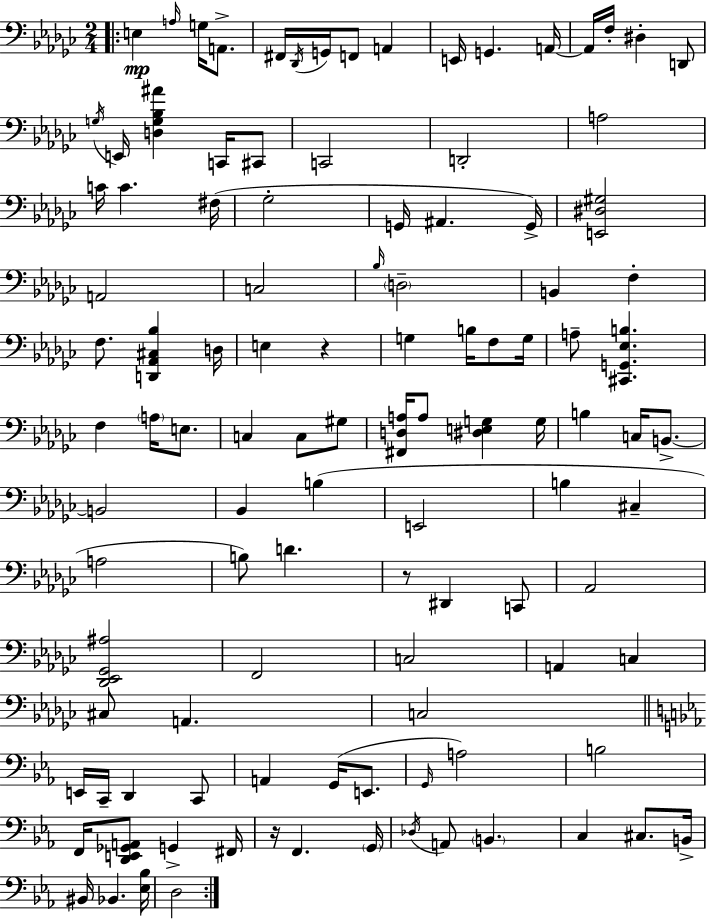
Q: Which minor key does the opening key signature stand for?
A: Eb minor